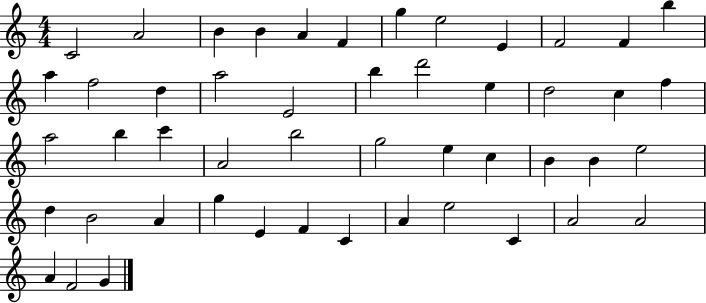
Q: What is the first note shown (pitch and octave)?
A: C4